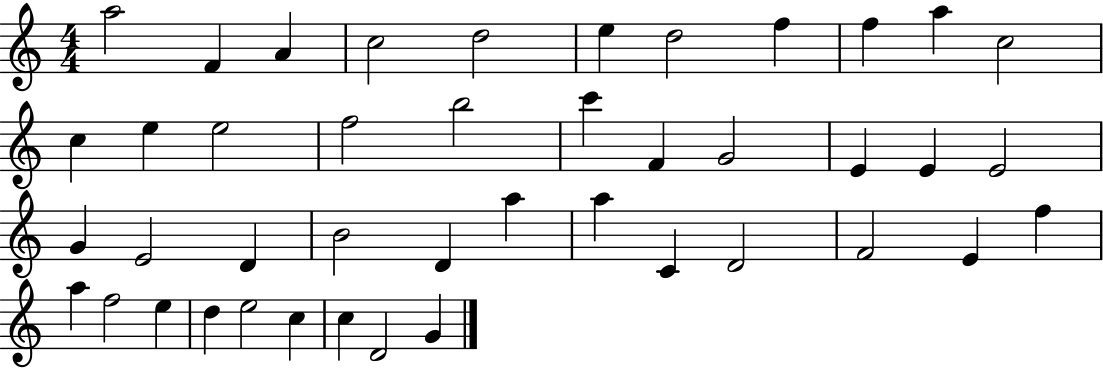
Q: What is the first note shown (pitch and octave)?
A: A5